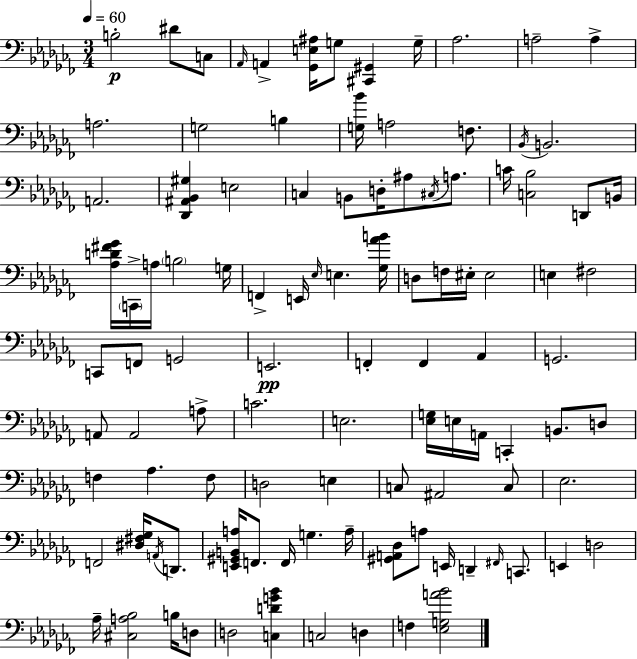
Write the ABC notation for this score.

X:1
T:
M:3/4
L:1/8
Q:1/4=60
K:Abm clef=bass
!p!.=B,4 ^D =C, | {A,,/2} !accent!=A,,2 [G,,=E,^A,]/2 =G, [^C,,^G,,]2 !tenuto!=G,/2 | A,6 | !tenuto!=A,4 !accent!=A,2 |
=A,6 | =G,4 =B,2 | [=G,B]/2 =A,4 =F,3/2 | {/B,,/2} =B,,6 |
=A,,6 | [D,,^A,,B,,^G,]2 =E,4 | =C,2 =B,, .=D,/2 ^A, {/^C,/2} =A,3/2 | =C/2 [=C,B,]4 =D,, =B,,/2 |
[A,=D^FG]/2 !accent!=C,,/2 =A,/2 =B,4 =G,/2 | !accent!=F,,2 =E,,/2 {_E,/2} =E,3 [G,A=B]/2 | =D, =F,/2 .^E,/2 ^E,4 | =E,2 ^F,4 |
=C,, =F,, =G,,4 | !pp!=E,,6 | .=F,,2 =F,,2 A,,2 | =G,,6 |
=A,, =A,,4 !accent!=A, | =C6 | =E,6 | [E,=G,]/2 =E,/2 =A,,/2 .=C,,2 =B,,3/2 =D, |
=F,2 A,3 =F, | =D,4 =E,2 | =C, ^A,,4 =C, | E,6 |
=F,,4 [^D,^F,G,]/2 {/=A,,/2} =D,,3/2 | [=E,,^G,,=B,,=A,]/2 =F,,3/2 =F,,/2 =G,3 !tenuto!=A,/2 | [^G,,=A,,D,] =A, =E,,/2 !tenuto!=D,,2 {^F,,/2} =C,,3/2 | =E,,2 =D,4 |
!tenuto!A,/2 [^C,=A,B,]4 =B,/2 =D, | =D,4 [=C,=D=GB]2 | =C,4 =D,2 | =F,2 [E,=G,=AB]4 |]